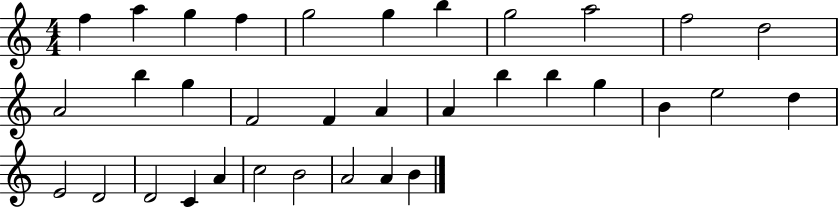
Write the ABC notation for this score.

X:1
T:
M:4/4
L:1/8
K:C
f2 a2 g2 f2 | g4 g2 b2 | g4 a4 | f4 d4 |
A4 b2 g2 | F4 F2 A2 | A2 b2 b2 g2 | B2 e4 d2 |
E4 D4 | D4 C2 A2 | c4 B4 | A4 A2 B2 |]